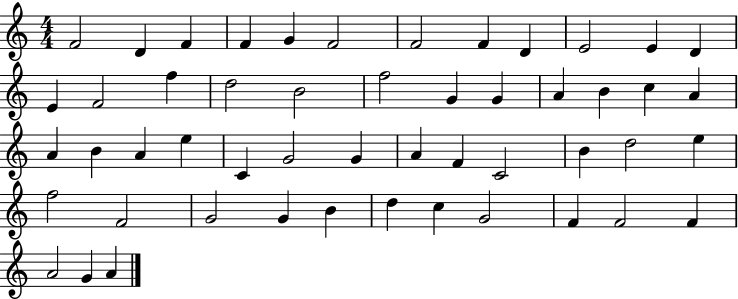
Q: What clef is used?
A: treble